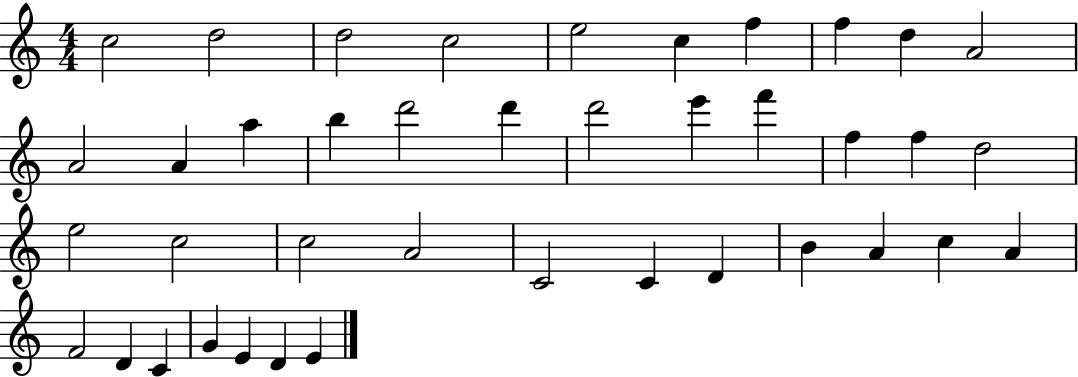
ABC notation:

X:1
T:
M:4/4
L:1/8
K:C
c4 d4 | d4 c4 | e4 c2 f2 | f2 d2 A4 |
A4 A2 a2 | b2 d'4 d'2 | d'4 e'2 f'2 | f2 f2 d4 |
e4 c4 | c4 A4 | C4 C2 D2 | B2 A2 c2 A2 |
F4 D2 C2 | G2 E2 D2 E2 |]